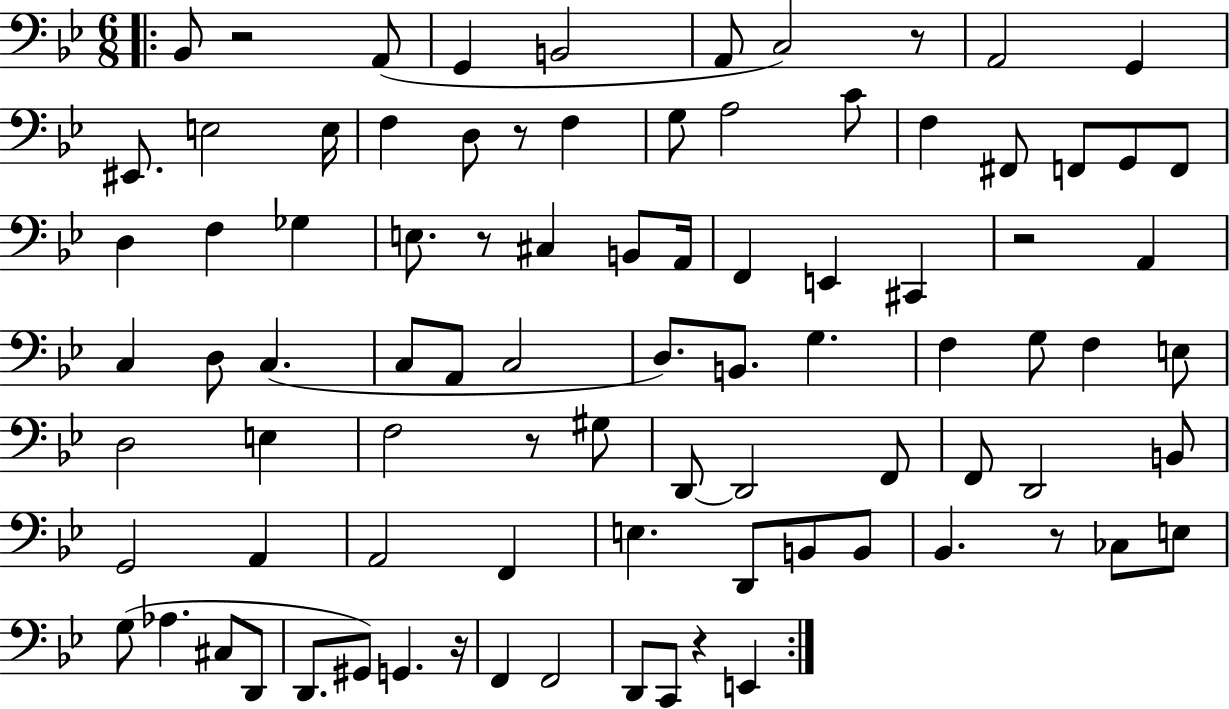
X:1
T:
M:6/8
L:1/8
K:Bb clef=bass
|: B,, z4 (A,, | G,,2 =B,,4 | A,, C,4) z | A,,4 G,,2 |
^E,,3/2 =E,4 =E,/2 | F,2 D, z F,2 | G, A,4 C | F,2 ^F,, =F,, G,, =F,, |
D,2 F,2 _G,2 | =E,3/2 z ^C,2 =B,, A,,/2 | F,,2 =E,,2 ^C,,2 | z4 A,,2 |
C,2 D, (C,3 | C, A,, C,4 | D,3/2) =B,,3/2 G,3 | F,2 G, F,2 =E, |
D,4 =E,2 | F,4 z ^G, | D,,- D,,4 F,, | F,, D,,4 =B,, |
G,,4 A,,2 | A,,4 F,,2 | =E,3 D,, =B,, =B,, | B,,3 z _C, =E, |
(G, _A,3 ^C, D,, | D,,3/2 ^G,,) =G,,3 z/2 | F,,2 F,,4 | D,, C,, z2 =E,,2 :|